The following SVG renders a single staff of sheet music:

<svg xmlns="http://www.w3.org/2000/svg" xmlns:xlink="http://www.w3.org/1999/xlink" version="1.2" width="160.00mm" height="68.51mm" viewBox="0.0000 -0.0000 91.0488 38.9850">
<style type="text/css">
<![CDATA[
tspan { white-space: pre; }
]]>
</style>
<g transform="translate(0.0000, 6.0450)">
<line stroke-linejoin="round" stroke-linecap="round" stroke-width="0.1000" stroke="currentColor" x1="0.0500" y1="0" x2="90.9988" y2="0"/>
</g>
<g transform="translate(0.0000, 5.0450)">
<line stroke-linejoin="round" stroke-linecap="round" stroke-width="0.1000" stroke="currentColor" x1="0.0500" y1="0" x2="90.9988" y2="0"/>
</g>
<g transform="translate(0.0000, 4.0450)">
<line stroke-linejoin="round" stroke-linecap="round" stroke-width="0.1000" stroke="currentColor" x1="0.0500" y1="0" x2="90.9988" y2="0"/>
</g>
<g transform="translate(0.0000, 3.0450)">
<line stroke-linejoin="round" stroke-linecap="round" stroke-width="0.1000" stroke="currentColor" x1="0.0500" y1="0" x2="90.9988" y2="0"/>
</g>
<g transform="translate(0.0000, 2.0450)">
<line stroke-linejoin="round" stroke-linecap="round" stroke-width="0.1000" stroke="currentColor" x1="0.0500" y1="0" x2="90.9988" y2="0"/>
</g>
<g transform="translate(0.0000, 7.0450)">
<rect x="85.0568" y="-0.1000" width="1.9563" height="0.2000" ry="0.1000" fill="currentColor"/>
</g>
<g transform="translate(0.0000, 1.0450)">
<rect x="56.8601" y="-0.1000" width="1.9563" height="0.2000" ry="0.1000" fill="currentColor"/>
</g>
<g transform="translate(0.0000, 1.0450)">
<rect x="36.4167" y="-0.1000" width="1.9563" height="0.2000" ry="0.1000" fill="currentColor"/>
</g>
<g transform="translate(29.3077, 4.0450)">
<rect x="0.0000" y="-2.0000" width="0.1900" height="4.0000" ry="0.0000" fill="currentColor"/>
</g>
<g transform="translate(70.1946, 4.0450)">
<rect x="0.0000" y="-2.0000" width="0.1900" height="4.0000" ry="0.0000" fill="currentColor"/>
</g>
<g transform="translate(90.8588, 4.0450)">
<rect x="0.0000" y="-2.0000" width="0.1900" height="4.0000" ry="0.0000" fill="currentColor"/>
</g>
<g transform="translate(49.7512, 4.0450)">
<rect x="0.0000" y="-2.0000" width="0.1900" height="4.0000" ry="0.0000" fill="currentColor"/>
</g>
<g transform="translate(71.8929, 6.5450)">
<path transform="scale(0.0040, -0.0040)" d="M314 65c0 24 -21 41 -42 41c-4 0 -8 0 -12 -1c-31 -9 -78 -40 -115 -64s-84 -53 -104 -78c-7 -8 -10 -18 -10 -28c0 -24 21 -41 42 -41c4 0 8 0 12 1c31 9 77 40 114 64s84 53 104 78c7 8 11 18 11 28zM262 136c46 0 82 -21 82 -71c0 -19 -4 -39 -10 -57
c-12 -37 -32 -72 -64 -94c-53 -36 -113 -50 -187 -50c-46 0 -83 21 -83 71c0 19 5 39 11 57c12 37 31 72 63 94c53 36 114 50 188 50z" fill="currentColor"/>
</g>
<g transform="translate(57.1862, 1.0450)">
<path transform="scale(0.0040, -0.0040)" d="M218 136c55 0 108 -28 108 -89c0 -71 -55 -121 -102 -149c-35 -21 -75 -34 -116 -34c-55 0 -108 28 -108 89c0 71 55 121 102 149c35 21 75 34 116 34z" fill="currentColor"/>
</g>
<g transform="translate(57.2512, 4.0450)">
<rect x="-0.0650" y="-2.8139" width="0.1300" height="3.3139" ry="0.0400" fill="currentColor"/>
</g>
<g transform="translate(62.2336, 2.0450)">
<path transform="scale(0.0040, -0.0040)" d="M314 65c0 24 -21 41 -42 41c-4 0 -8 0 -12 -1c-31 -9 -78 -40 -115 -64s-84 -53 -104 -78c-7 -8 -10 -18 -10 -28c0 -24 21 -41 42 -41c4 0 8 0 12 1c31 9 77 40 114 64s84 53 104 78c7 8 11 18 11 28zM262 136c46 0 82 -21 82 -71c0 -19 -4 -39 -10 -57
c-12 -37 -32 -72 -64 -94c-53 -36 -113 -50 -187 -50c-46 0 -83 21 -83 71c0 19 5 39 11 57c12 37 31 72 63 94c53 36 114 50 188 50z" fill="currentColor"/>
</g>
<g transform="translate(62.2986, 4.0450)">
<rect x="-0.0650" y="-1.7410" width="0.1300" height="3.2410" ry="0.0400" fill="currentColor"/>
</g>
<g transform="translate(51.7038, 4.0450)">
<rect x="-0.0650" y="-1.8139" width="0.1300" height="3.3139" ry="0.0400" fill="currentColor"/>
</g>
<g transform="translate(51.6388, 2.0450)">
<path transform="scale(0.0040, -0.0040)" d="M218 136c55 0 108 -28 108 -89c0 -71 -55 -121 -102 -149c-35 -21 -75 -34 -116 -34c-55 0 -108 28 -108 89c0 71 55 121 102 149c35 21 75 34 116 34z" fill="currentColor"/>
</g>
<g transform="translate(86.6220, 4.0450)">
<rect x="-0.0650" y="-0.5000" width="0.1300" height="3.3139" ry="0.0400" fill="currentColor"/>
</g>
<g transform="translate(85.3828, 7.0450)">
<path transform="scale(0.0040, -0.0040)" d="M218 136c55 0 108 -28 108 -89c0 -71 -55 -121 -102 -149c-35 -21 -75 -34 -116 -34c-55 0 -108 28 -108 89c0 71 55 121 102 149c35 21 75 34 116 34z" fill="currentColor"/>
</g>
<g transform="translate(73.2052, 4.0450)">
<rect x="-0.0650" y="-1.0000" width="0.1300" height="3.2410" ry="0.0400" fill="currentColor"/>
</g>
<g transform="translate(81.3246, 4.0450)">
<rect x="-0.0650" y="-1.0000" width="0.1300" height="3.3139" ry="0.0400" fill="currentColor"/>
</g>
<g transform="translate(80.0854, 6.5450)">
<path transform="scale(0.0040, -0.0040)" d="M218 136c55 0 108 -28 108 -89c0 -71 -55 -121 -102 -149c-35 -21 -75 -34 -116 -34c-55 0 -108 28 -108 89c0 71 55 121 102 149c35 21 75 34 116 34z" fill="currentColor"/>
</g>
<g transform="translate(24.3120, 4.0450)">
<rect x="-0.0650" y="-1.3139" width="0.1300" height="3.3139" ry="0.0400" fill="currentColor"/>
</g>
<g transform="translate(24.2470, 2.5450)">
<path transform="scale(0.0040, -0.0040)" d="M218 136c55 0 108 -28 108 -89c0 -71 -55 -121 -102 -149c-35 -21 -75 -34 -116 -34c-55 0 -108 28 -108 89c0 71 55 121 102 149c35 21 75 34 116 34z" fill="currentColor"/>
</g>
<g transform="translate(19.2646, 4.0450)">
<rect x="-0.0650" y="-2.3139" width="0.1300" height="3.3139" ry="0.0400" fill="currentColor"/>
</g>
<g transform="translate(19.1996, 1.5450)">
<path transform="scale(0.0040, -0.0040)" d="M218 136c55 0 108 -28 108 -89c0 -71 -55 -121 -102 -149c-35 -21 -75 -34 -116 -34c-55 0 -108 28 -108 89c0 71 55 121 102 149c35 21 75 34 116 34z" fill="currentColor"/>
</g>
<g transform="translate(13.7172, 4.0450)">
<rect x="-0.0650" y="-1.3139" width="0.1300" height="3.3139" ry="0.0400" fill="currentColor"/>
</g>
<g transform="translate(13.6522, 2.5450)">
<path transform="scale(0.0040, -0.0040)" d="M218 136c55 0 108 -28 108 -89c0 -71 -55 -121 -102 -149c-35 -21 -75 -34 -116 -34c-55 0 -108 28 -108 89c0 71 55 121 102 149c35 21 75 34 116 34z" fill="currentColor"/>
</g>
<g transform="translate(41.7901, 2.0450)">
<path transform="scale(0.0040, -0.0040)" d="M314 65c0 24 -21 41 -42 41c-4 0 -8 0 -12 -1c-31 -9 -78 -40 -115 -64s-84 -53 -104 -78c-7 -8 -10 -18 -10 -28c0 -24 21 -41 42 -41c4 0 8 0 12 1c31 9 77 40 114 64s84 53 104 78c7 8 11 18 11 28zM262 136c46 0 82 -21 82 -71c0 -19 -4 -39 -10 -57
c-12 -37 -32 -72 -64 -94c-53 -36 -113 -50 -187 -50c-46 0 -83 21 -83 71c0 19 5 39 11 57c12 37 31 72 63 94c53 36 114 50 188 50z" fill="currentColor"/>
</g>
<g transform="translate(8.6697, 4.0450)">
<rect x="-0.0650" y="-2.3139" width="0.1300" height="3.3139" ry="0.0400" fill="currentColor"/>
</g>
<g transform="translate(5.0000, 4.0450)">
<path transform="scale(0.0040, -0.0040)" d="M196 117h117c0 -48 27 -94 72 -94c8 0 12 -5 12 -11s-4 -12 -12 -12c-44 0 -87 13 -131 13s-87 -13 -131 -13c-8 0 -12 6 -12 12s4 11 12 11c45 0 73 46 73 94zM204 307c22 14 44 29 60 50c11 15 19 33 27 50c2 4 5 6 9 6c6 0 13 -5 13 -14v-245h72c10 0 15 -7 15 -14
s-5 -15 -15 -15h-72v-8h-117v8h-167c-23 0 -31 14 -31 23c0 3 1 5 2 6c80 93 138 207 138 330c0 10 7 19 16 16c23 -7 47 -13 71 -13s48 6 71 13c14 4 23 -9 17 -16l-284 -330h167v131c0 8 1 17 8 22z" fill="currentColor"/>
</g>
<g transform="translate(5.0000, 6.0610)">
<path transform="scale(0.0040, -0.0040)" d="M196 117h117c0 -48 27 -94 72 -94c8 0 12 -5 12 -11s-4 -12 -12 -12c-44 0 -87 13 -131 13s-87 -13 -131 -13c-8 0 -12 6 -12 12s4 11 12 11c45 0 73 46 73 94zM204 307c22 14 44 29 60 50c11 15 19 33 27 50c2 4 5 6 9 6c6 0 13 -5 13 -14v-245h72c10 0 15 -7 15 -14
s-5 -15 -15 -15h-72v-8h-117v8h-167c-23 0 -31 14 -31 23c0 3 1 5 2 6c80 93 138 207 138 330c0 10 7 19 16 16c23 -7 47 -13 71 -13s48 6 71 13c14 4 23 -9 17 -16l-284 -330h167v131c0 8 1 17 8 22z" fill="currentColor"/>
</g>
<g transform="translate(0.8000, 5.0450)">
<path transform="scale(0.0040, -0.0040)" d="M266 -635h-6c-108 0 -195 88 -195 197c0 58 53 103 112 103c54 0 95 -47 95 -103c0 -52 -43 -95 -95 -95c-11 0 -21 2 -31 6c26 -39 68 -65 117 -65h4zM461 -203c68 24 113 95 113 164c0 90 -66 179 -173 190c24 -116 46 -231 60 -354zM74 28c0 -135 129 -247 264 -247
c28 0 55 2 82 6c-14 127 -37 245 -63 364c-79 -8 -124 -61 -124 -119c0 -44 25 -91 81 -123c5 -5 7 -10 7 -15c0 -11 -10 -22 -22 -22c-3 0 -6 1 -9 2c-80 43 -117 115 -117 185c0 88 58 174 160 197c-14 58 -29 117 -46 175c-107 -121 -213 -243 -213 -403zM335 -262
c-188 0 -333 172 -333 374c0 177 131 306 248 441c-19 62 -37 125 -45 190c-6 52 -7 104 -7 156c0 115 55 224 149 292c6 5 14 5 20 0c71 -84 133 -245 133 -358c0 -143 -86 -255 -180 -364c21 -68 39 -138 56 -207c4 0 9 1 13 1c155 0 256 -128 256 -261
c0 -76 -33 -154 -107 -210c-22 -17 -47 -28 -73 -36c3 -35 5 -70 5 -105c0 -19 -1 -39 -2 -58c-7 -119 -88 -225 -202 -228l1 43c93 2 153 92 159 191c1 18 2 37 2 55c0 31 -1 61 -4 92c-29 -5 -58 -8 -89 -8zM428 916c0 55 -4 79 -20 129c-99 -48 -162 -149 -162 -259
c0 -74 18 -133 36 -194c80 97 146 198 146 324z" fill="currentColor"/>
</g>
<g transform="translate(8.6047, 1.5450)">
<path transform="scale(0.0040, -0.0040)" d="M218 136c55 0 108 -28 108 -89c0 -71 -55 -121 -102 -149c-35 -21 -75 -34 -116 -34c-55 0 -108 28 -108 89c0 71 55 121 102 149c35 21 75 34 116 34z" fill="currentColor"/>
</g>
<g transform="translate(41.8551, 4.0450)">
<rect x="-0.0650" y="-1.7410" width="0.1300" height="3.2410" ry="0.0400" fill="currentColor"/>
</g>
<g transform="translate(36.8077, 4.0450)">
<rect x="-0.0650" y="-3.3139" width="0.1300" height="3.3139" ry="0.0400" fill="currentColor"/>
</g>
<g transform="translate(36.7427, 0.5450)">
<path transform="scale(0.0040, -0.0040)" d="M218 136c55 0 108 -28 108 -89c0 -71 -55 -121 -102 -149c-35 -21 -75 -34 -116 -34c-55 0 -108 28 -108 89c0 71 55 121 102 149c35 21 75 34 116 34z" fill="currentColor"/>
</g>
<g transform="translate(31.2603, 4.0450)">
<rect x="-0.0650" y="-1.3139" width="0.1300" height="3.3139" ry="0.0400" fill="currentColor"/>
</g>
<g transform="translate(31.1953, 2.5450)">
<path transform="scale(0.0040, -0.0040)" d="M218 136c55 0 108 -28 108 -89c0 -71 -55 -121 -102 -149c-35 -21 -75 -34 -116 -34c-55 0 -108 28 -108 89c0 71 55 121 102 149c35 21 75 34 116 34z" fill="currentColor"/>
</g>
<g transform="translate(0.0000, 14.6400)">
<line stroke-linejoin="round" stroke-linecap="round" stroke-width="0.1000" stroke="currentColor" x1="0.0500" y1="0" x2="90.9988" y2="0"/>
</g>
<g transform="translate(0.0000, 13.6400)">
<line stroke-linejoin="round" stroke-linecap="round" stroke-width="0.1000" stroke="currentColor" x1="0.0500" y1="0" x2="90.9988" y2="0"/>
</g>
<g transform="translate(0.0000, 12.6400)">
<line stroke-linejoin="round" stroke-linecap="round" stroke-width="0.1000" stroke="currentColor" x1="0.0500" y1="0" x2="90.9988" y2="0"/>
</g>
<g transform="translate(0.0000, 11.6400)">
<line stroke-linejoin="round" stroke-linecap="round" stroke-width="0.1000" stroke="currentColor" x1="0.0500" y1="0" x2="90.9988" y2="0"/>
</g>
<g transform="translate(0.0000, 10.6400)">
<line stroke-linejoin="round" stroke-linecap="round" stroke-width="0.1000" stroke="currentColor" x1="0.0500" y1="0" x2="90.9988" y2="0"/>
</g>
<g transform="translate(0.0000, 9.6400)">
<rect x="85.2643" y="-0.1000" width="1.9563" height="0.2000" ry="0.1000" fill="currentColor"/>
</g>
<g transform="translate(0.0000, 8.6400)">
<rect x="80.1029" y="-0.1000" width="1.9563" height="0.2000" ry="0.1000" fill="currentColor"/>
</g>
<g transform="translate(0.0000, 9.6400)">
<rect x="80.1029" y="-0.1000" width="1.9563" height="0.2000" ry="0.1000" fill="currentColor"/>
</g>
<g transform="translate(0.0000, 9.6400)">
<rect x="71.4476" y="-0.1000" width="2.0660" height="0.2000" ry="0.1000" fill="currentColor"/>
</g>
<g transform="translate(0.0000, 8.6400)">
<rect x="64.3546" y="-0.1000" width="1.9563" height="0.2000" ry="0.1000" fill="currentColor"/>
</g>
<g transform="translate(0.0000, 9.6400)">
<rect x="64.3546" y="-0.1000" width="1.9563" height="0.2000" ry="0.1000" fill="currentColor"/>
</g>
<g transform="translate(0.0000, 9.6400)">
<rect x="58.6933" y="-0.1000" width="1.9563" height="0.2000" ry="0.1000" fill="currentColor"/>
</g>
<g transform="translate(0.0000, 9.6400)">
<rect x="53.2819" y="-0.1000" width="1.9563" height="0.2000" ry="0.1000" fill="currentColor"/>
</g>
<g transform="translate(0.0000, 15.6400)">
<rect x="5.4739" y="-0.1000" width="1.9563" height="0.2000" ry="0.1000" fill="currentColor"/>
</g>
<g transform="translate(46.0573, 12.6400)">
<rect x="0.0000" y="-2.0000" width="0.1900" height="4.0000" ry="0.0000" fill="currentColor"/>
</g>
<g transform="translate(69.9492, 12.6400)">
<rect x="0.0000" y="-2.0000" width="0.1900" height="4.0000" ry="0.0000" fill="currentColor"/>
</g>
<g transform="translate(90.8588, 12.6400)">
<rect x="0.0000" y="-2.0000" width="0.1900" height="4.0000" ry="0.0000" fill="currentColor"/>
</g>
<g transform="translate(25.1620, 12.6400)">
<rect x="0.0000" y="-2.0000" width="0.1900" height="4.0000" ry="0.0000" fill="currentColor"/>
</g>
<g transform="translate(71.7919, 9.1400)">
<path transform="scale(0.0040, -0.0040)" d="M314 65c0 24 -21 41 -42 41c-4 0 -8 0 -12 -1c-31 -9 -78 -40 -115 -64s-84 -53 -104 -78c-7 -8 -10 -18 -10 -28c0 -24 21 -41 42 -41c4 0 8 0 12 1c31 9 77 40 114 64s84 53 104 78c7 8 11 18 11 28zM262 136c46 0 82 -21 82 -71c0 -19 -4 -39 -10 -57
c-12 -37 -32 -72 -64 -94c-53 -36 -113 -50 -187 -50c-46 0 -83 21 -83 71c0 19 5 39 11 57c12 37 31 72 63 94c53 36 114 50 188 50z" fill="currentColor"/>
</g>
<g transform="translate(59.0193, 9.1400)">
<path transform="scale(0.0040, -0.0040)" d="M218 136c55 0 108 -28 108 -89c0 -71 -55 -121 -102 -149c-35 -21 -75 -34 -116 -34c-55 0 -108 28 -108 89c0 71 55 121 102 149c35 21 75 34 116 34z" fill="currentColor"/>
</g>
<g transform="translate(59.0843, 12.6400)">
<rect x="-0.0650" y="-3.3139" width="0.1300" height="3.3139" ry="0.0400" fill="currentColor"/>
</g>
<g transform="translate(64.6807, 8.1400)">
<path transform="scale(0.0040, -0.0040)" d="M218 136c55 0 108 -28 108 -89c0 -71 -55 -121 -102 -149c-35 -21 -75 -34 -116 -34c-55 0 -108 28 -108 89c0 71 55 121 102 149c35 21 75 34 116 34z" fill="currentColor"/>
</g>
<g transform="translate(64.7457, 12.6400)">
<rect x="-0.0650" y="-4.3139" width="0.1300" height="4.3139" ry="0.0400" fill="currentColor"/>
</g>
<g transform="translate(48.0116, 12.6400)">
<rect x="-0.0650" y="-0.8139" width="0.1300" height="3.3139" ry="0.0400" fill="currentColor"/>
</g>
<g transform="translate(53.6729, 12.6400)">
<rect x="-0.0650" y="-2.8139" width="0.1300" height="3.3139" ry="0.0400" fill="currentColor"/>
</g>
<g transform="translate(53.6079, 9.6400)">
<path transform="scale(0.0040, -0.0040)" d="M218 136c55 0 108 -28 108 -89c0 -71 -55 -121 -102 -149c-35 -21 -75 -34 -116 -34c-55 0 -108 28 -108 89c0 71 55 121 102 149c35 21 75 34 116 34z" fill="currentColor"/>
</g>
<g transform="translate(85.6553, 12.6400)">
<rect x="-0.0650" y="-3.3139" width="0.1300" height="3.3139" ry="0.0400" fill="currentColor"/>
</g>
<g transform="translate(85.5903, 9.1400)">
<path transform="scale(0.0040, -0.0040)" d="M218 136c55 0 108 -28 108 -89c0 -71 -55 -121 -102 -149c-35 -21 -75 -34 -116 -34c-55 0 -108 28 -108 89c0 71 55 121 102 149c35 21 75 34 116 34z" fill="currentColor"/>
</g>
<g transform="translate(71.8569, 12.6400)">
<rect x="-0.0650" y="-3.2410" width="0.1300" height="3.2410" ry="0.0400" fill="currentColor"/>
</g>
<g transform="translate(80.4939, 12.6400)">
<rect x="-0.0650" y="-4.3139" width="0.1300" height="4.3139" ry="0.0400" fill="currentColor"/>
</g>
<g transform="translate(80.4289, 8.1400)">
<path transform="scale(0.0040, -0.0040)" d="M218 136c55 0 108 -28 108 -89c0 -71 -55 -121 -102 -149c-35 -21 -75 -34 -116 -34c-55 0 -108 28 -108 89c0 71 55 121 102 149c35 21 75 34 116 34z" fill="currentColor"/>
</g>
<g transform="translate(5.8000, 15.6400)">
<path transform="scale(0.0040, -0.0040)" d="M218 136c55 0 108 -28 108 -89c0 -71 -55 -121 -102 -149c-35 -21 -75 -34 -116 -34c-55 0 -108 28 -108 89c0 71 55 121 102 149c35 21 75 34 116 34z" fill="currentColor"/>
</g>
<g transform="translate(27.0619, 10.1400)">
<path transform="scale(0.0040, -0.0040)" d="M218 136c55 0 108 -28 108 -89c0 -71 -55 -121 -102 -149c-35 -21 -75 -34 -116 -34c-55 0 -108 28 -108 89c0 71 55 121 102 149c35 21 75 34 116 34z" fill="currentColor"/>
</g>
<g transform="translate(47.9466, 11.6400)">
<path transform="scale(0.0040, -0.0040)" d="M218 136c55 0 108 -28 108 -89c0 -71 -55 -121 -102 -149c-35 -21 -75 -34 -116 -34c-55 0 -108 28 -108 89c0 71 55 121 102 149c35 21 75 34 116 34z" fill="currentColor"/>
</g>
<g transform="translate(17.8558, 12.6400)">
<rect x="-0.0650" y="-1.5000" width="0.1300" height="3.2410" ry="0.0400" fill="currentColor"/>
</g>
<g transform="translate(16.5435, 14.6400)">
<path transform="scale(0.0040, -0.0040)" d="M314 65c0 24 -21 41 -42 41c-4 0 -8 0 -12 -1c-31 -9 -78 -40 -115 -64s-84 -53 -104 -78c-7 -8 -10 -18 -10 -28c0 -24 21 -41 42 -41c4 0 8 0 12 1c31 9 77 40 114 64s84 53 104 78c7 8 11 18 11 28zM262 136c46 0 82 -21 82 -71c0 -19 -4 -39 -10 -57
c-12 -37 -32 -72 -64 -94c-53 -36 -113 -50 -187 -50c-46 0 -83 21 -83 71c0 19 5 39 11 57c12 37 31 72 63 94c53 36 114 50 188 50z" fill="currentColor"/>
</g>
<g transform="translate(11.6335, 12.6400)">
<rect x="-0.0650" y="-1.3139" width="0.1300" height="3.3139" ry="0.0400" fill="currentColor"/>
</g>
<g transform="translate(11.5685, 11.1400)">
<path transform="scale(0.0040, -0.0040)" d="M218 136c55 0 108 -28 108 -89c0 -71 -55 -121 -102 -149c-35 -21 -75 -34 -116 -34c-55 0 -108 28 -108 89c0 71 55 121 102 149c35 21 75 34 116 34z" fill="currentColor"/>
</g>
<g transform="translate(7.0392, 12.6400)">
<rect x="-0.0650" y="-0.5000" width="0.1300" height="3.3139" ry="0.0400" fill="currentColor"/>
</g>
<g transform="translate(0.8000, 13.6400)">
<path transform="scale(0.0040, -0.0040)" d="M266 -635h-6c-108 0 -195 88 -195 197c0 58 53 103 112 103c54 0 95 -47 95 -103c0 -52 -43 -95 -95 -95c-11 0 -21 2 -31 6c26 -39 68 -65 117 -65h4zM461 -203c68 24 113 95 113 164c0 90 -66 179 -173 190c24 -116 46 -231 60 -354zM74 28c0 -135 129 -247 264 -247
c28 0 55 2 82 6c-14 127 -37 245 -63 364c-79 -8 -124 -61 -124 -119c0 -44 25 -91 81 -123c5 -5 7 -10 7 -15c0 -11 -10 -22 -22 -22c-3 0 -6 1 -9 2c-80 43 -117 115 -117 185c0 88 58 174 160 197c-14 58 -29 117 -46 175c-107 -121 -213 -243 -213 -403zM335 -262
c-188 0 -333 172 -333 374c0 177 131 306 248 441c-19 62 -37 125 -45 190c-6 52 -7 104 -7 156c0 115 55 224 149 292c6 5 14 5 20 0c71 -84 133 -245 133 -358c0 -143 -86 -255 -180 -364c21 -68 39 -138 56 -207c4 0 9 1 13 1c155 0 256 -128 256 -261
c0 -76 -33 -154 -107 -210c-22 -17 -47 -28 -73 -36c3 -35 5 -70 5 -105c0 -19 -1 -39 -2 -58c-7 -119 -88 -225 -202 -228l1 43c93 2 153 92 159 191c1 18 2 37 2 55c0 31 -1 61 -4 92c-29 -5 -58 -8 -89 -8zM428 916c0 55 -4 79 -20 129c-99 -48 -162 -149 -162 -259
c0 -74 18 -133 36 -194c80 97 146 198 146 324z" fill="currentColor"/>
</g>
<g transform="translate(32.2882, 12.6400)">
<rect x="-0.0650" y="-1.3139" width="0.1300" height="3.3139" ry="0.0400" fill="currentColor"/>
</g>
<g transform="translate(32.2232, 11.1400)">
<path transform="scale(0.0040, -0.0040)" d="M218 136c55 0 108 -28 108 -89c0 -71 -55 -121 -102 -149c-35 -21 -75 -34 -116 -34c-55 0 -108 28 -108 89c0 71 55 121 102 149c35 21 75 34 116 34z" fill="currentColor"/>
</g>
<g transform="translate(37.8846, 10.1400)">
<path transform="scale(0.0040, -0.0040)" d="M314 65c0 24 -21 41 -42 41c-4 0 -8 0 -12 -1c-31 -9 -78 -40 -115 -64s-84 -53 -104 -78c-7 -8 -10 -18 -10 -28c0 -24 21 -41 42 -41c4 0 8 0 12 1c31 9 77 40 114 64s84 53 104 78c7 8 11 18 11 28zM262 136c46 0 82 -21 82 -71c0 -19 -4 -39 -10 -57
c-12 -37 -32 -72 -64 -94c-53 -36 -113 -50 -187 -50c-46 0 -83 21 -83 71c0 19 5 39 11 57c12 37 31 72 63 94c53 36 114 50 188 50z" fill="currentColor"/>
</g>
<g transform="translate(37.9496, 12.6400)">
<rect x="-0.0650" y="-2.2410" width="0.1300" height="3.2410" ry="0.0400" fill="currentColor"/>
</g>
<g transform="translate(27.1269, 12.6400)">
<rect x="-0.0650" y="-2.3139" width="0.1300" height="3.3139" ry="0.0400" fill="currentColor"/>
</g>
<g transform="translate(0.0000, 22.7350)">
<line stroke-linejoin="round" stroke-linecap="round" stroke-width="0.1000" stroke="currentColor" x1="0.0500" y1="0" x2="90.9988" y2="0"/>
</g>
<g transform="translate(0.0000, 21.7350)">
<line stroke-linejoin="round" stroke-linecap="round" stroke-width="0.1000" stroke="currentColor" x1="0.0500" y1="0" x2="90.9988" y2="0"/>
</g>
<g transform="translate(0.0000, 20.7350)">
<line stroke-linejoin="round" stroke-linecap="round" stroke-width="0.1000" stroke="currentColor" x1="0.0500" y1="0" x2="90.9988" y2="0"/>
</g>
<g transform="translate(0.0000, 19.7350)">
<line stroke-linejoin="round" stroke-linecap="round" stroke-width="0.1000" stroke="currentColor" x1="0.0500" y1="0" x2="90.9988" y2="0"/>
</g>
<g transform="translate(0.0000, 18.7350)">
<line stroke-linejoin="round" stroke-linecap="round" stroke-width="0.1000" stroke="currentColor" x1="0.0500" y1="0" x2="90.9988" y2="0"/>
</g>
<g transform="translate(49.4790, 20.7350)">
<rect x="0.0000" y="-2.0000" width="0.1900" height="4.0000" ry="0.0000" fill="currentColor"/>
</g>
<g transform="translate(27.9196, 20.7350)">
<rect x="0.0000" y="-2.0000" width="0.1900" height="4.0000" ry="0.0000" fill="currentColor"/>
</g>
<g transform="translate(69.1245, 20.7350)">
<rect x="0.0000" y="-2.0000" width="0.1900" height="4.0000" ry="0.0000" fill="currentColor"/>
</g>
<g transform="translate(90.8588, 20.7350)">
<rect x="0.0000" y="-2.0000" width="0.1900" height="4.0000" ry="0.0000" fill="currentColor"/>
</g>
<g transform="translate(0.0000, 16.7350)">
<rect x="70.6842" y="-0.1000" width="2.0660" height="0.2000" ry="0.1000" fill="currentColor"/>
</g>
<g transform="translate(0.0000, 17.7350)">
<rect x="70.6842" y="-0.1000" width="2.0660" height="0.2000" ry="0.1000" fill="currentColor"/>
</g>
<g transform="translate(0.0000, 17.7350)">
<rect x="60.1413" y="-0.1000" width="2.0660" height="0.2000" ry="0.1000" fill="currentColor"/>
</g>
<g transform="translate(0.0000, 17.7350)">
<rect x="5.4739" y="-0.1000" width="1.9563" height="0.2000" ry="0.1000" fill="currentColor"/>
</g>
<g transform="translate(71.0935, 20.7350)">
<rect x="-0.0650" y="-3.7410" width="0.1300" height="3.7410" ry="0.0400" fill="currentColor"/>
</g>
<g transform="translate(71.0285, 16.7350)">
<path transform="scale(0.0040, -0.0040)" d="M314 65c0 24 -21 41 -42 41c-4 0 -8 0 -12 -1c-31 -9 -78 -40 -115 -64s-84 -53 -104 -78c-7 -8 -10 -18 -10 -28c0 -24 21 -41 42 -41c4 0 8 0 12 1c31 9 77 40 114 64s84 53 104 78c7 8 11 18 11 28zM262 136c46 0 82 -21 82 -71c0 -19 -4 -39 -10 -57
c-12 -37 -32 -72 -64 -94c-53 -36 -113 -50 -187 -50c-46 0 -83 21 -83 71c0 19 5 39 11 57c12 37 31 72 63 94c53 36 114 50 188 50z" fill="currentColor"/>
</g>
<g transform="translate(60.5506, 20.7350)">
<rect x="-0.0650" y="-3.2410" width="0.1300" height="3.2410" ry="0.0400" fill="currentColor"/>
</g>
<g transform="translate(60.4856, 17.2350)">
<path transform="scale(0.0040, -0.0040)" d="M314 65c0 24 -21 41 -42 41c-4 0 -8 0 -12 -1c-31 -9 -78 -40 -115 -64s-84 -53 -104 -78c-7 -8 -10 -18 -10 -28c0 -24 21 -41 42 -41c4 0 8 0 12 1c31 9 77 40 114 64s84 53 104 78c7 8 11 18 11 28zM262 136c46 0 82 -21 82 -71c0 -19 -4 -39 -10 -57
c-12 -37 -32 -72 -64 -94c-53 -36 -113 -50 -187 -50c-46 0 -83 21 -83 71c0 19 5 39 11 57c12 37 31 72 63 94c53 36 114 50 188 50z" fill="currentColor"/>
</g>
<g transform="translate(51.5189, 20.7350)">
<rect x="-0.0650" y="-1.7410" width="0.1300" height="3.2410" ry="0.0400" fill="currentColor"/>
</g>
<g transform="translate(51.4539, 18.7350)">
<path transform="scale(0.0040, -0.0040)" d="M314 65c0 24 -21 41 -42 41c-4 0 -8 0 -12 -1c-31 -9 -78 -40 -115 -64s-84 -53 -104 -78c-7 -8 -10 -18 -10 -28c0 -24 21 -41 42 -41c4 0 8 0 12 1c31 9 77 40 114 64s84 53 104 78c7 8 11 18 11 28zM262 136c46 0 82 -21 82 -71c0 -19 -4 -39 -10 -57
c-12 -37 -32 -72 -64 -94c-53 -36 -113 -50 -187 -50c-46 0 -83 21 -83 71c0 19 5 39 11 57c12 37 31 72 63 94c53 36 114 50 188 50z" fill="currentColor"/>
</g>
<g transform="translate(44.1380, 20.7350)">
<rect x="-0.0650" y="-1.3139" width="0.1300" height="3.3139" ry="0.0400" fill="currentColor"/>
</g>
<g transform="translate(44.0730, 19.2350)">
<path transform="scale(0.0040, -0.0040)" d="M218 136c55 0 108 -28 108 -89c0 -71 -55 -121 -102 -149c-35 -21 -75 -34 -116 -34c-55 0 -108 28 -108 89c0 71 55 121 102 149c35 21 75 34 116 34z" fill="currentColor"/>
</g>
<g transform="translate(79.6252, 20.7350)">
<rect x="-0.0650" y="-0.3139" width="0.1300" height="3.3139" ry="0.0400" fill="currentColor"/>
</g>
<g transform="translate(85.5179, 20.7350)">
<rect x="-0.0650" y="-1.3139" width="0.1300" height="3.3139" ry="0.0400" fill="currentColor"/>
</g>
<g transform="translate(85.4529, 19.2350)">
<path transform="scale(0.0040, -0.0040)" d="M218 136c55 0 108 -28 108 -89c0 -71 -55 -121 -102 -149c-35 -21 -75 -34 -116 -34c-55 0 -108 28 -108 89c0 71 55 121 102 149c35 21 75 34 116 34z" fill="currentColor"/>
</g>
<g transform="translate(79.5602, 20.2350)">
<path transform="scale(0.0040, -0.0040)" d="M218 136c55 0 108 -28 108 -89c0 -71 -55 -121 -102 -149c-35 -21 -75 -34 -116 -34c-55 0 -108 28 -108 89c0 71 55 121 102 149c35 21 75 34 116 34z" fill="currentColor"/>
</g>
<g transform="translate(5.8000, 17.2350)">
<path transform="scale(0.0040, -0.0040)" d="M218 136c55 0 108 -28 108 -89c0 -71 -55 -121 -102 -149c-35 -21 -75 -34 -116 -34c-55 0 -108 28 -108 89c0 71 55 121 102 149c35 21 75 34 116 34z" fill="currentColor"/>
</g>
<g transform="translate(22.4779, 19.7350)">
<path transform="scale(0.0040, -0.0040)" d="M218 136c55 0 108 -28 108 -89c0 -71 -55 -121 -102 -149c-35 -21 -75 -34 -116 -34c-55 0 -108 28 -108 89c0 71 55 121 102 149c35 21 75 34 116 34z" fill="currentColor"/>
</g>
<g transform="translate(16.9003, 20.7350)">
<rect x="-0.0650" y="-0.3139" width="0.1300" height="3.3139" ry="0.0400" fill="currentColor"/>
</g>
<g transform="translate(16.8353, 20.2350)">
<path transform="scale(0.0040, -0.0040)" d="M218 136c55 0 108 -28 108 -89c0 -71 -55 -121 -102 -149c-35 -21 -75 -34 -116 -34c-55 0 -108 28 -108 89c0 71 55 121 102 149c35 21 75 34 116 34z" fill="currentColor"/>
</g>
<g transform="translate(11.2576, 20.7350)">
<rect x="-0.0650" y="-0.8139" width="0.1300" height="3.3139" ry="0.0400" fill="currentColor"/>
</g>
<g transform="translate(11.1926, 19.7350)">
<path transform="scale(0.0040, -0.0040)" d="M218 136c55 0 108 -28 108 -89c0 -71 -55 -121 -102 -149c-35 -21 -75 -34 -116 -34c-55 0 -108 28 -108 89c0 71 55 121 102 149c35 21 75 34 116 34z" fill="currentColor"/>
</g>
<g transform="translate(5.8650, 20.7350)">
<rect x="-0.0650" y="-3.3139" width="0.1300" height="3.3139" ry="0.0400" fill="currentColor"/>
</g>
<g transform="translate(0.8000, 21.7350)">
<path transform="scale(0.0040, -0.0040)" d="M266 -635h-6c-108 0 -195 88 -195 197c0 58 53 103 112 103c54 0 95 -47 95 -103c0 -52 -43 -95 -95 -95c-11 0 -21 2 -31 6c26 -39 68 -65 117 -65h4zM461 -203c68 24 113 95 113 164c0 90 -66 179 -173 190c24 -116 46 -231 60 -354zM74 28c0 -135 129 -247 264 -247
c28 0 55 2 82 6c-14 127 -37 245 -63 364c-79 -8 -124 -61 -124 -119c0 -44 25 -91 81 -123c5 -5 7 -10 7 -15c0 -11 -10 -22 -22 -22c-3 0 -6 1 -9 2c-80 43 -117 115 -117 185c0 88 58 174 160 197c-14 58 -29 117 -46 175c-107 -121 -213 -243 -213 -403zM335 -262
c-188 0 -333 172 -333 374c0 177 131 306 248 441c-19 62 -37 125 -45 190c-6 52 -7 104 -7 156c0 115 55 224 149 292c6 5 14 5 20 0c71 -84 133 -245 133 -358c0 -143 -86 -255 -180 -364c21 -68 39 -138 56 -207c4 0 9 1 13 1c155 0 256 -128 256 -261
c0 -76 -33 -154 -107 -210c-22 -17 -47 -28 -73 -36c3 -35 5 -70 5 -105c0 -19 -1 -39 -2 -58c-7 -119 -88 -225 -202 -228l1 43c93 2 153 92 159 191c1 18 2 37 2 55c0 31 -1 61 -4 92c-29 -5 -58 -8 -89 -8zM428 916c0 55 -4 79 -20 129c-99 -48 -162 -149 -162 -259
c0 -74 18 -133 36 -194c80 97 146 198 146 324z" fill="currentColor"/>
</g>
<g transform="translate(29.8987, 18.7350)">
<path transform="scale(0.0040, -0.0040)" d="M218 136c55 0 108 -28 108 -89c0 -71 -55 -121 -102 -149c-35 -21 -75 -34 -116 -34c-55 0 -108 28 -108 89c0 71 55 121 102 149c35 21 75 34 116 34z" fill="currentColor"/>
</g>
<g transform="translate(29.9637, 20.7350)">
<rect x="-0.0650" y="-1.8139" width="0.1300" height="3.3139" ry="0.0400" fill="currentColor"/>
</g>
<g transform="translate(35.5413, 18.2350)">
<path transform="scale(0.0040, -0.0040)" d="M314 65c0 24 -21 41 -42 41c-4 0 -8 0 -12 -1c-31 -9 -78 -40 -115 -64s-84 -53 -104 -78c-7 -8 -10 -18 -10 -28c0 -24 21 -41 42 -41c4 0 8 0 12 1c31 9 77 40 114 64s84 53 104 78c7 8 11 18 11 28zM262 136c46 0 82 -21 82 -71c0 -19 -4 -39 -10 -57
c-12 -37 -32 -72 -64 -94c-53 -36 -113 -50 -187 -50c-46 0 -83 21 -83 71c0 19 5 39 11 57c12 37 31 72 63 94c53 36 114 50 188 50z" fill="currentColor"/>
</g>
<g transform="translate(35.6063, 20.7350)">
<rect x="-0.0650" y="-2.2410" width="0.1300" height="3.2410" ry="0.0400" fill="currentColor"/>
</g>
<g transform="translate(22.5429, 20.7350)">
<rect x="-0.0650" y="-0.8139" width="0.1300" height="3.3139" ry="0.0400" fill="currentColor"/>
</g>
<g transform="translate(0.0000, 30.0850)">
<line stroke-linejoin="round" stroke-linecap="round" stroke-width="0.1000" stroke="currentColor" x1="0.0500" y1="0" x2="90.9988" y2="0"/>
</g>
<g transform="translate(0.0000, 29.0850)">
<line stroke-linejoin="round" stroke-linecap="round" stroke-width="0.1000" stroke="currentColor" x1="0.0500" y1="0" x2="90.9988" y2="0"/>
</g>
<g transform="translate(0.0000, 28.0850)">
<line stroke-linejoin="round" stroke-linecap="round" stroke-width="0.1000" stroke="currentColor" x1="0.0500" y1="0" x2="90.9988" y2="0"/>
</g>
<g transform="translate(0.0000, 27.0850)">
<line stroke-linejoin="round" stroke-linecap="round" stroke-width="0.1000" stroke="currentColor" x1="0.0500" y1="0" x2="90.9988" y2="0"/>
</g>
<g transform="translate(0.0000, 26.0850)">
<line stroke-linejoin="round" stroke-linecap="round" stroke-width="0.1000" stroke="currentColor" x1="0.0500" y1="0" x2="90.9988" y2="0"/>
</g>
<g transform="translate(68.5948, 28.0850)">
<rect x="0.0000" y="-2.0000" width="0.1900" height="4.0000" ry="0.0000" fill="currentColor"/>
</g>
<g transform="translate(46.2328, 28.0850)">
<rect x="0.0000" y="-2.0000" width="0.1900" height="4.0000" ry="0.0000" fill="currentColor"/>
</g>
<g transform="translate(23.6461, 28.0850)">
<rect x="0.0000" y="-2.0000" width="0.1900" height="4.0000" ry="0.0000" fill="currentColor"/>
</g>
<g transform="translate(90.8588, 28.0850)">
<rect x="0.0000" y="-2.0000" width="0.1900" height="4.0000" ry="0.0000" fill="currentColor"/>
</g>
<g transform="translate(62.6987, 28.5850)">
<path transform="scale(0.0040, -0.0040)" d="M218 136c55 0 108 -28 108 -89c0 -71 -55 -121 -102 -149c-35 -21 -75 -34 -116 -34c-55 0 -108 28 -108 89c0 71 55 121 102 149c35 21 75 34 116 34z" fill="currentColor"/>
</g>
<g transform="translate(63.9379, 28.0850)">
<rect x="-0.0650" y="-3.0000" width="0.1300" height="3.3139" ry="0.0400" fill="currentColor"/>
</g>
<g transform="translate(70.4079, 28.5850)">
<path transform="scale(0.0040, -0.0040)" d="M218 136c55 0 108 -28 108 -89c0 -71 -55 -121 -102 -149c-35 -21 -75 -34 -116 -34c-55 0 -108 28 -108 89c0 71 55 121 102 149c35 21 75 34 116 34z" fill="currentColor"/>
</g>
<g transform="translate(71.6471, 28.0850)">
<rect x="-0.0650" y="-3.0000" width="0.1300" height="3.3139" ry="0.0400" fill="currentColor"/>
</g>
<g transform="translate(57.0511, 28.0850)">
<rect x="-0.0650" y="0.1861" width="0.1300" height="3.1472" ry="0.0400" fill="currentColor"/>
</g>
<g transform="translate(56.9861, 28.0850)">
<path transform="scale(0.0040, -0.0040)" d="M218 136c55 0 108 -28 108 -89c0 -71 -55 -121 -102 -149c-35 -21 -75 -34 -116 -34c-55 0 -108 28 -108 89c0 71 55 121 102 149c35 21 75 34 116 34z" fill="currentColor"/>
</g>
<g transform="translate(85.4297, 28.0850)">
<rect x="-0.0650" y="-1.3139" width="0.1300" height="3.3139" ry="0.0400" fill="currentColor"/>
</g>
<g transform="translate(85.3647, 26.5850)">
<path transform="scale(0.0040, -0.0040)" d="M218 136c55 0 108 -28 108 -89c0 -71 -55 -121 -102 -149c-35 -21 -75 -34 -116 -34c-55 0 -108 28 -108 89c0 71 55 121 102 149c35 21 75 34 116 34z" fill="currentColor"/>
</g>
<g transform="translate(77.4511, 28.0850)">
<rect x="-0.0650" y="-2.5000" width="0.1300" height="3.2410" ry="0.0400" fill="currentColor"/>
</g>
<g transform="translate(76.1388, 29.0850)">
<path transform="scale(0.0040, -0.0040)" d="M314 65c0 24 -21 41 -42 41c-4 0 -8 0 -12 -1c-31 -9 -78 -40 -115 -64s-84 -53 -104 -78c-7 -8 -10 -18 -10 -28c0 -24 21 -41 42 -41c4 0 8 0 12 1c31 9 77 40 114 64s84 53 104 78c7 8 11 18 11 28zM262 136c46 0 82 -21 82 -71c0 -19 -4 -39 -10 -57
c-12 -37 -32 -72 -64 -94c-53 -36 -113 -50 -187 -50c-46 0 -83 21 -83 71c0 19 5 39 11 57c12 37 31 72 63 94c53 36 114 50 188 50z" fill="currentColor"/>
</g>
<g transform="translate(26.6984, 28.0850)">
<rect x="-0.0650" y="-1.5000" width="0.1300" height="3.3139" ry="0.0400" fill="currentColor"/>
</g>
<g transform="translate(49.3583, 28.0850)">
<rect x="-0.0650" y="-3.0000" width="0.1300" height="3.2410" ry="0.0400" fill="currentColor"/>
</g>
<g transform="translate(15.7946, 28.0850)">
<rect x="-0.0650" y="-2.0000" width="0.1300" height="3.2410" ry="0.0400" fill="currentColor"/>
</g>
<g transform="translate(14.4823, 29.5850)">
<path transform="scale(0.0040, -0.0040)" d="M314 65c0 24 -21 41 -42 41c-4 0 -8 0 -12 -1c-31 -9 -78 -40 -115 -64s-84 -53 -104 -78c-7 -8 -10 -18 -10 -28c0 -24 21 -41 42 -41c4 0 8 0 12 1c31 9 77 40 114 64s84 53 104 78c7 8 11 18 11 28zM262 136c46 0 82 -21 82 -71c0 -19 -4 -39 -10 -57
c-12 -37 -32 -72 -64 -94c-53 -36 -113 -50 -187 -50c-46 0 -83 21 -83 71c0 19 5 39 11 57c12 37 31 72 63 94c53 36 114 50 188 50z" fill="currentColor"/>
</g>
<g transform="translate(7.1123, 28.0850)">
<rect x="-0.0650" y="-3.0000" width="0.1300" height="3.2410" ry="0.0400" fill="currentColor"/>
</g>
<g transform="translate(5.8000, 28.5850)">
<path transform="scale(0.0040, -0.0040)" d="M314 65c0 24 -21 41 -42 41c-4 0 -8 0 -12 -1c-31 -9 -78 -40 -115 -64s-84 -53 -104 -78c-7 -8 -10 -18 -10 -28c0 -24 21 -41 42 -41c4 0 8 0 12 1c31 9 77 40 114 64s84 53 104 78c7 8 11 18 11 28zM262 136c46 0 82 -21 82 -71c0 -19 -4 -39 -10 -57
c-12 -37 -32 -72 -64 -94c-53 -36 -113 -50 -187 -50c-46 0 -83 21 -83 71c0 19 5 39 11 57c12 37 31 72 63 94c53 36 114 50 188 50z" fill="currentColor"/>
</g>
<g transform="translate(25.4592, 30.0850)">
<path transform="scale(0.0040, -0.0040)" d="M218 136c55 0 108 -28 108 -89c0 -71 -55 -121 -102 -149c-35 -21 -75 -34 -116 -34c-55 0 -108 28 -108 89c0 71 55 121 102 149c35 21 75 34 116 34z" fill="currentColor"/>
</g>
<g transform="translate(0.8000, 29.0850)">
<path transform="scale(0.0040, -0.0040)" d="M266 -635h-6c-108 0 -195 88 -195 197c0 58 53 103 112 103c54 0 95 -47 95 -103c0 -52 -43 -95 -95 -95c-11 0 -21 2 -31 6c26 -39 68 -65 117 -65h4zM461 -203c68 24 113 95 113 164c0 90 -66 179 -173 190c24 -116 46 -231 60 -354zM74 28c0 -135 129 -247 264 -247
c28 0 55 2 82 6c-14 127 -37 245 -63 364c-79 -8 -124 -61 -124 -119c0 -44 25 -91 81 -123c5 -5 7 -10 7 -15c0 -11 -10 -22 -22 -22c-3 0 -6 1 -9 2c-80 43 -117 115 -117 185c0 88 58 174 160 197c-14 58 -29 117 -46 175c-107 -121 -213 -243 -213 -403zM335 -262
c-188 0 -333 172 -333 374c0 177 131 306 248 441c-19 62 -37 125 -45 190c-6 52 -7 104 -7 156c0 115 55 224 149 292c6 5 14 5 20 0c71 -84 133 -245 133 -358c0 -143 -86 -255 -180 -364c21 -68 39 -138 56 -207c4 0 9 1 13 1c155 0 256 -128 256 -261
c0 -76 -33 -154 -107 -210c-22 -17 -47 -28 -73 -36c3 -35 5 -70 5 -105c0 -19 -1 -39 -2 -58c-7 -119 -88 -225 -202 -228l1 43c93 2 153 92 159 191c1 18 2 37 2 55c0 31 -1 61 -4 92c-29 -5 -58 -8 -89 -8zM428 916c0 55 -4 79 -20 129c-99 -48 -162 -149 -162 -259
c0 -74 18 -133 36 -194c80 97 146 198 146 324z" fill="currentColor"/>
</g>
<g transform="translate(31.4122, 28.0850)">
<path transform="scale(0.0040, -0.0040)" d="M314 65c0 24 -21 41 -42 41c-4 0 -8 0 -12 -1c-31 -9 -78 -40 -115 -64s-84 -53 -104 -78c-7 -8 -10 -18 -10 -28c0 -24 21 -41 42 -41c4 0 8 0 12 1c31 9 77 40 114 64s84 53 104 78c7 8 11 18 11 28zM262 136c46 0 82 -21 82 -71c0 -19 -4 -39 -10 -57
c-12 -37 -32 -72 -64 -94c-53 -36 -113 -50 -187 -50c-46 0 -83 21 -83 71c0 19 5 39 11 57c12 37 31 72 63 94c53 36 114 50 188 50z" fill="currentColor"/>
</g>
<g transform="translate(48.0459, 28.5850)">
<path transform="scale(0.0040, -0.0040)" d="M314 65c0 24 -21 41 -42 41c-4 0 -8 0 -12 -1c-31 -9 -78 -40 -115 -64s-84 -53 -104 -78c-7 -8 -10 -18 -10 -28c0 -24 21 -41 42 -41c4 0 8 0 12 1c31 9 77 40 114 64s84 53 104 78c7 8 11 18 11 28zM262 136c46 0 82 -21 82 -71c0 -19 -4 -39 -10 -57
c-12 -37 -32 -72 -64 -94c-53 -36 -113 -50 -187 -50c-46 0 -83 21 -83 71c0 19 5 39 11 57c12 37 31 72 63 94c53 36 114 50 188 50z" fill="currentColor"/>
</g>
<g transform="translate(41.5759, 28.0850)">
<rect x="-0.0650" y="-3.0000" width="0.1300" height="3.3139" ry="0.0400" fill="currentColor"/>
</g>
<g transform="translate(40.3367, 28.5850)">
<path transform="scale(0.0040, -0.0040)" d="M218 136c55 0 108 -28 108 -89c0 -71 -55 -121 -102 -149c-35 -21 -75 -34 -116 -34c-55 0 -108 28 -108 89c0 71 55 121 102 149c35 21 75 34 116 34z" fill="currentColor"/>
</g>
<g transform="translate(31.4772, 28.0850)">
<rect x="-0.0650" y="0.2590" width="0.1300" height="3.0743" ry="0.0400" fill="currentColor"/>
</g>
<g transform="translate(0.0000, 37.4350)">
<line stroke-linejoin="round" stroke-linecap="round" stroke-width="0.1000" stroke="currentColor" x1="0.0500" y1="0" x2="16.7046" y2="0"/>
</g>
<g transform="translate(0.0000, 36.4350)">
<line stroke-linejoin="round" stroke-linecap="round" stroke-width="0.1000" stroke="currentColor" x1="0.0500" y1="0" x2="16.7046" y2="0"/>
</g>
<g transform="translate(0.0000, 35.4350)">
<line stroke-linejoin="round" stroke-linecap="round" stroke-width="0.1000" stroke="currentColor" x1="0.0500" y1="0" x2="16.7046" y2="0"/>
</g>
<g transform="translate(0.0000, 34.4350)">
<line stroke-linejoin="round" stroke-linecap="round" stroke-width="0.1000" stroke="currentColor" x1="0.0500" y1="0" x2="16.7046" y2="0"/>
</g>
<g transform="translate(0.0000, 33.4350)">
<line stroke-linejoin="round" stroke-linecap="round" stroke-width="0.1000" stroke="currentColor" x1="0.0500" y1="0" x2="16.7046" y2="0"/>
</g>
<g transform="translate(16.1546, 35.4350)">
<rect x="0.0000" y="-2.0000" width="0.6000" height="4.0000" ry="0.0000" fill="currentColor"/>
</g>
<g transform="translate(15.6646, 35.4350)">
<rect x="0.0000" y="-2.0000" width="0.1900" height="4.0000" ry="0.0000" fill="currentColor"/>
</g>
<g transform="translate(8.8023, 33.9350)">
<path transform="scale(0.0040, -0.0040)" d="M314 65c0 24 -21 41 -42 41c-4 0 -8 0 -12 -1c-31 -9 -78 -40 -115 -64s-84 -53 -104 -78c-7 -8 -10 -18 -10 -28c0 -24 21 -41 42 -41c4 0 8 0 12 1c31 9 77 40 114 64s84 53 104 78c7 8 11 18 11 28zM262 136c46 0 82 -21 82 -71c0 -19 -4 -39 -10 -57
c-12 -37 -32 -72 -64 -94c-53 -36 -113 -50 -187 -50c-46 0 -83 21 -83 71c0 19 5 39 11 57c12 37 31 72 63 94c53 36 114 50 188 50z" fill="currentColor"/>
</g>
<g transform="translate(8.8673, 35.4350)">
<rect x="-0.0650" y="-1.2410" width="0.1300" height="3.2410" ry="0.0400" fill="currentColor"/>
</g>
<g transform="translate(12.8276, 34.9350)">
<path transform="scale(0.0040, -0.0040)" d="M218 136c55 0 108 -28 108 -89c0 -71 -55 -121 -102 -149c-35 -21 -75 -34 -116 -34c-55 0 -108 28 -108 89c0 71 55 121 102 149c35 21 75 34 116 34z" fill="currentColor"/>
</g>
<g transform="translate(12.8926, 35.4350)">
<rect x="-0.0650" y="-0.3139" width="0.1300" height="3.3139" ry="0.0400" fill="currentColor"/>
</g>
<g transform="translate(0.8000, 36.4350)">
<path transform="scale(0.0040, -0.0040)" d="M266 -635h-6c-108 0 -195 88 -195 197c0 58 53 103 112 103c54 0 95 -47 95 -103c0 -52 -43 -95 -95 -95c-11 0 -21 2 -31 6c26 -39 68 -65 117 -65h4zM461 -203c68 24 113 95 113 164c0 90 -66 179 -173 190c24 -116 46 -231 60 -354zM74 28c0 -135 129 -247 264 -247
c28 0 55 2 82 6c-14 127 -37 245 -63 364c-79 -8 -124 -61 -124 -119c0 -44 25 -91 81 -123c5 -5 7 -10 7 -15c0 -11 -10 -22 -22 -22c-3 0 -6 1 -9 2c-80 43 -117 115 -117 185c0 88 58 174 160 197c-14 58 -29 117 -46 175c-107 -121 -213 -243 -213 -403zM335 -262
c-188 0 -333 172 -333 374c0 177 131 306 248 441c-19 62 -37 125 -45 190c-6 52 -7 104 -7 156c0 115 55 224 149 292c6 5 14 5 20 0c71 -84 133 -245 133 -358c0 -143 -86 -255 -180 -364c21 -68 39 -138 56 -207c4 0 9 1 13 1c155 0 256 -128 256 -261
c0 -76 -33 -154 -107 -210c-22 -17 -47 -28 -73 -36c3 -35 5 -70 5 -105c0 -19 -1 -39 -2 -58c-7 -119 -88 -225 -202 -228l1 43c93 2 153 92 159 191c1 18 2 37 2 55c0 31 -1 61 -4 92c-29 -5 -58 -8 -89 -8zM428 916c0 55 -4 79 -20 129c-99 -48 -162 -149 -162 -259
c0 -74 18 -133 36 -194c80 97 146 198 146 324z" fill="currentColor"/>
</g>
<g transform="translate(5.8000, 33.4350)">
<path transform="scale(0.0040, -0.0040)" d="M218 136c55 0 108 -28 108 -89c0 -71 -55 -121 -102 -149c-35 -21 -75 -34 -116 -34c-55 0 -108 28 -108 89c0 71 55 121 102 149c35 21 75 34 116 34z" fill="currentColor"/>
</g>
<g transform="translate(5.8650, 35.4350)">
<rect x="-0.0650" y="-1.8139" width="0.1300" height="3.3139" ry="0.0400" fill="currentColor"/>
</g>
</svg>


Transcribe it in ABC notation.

X:1
T:
M:4/4
L:1/8
K:C
g2 e2 g2 e2 | e2 b2 f4 | f2 a2 f4 | D4 D2 C2 |
C2 e2 E4 | g2 e2 g4 | d2 a2 b2 d'2 | b4 d'2 b2 |
b2 d2 c2 d2 | f2 g4 e2 | f4 b4 | c'4 c2 e2 |
A4 F4 | E2 B4 A2 | A4 B2 A2 | A2 G4 e2 |
f2 e4 c2 |]